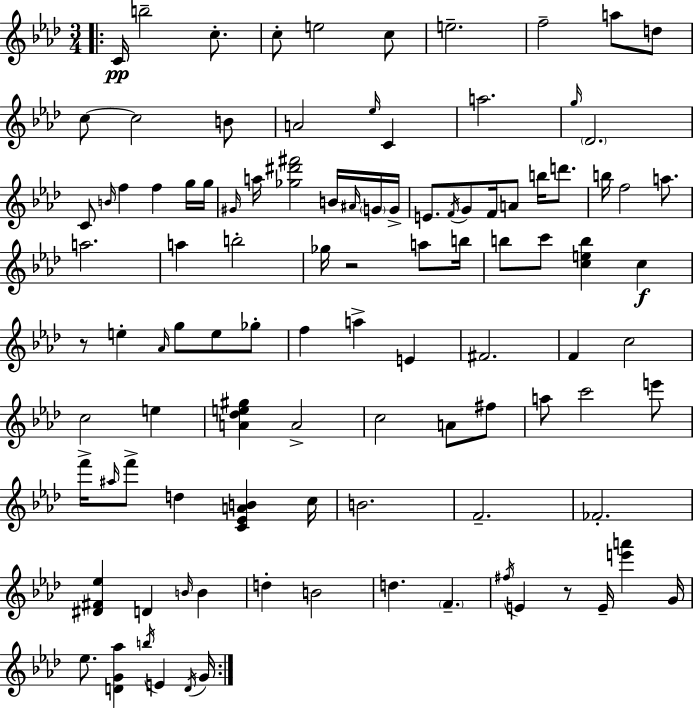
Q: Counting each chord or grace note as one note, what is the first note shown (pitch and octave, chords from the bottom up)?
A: C4